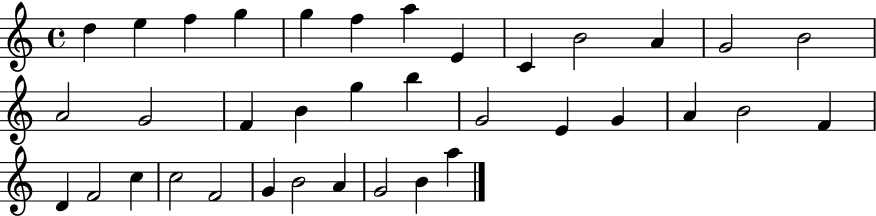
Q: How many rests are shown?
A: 0